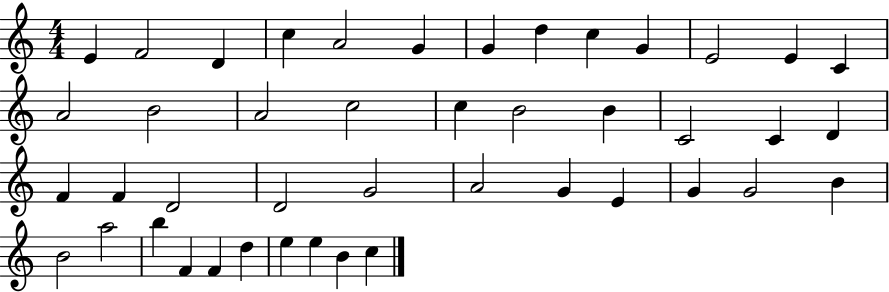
E4/q F4/h D4/q C5/q A4/h G4/q G4/q D5/q C5/q G4/q E4/h E4/q C4/q A4/h B4/h A4/h C5/h C5/q B4/h B4/q C4/h C4/q D4/q F4/q F4/q D4/h D4/h G4/h A4/h G4/q E4/q G4/q G4/h B4/q B4/h A5/h B5/q F4/q F4/q D5/q E5/q E5/q B4/q C5/q